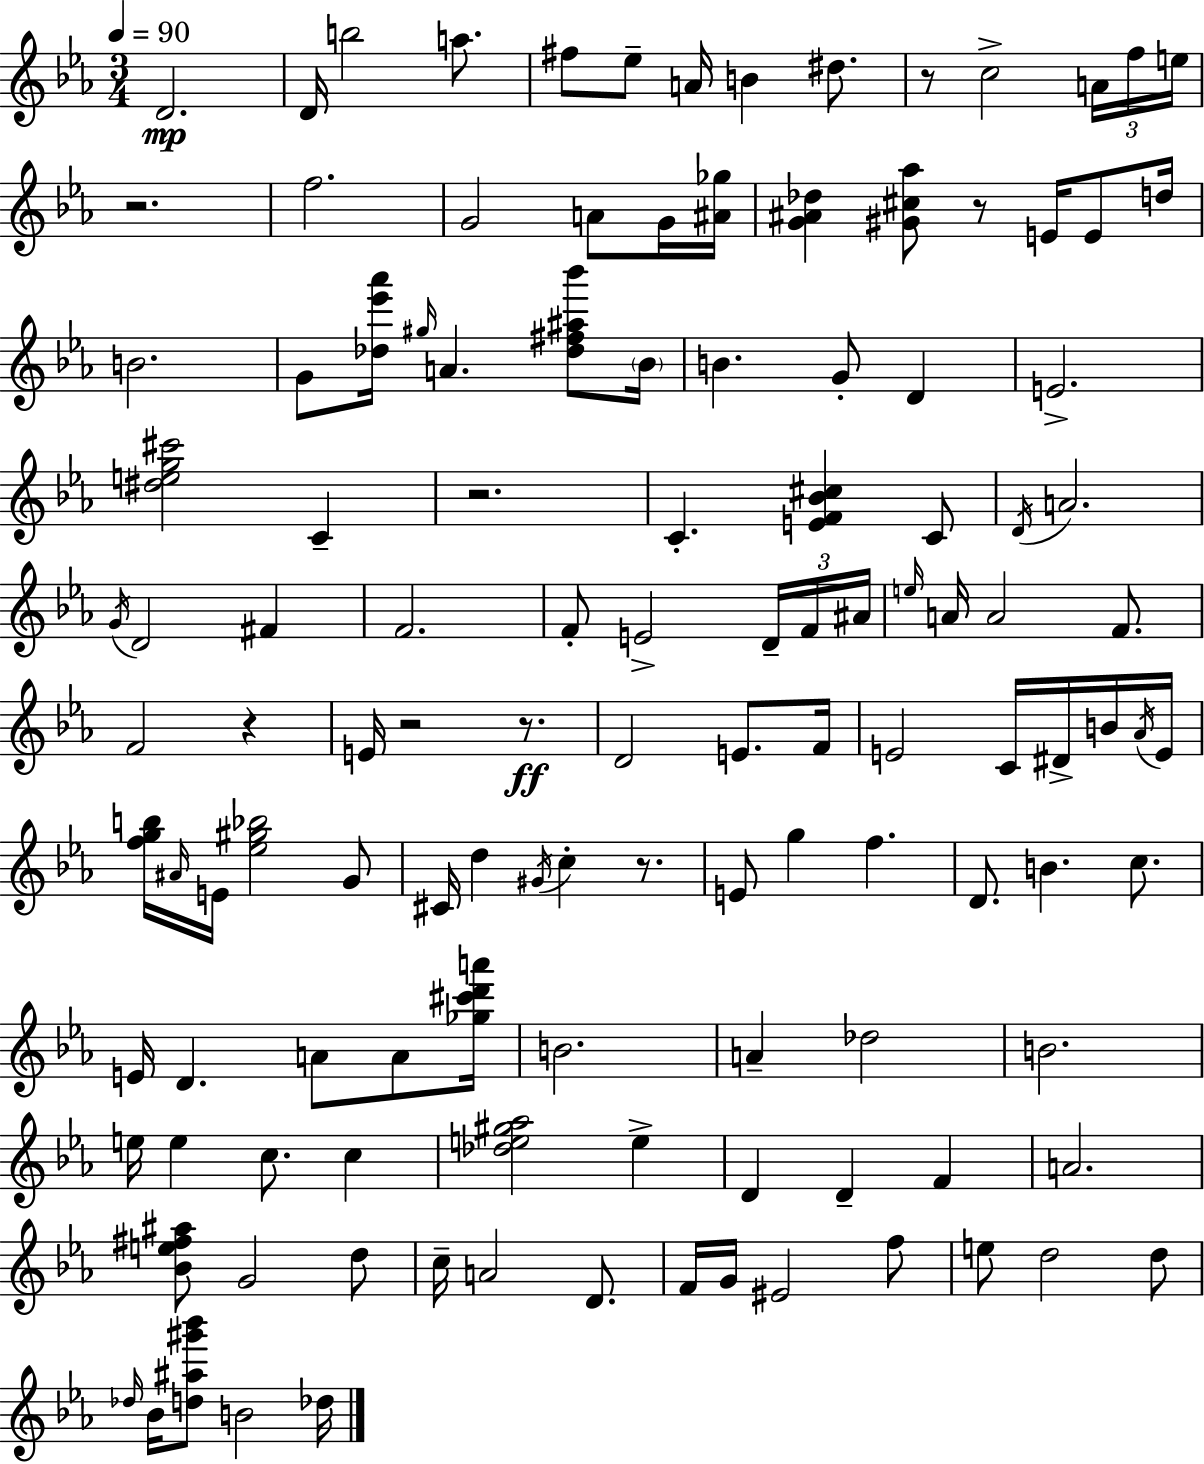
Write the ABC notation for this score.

X:1
T:
M:3/4
L:1/8
Q:1/4=90
K:Cm
!mp!D6 | D/2 =b4 =a3/2 | ^f !tenuto!e =A/2 =B2 ^d3/2 | z !accent!c4 (3=A/2 f/2 =e/2 |
z6 | f6 | G4 =A G/2 [^A_g]/2 | [G^A_d]2 [^G^c_a] z =E/2 =E =d/2 |
=B6 | G [_de'a']/2 {^g/2} =A3 [_d^f^ab'] B/2 | =B3 .G D2 | !accent!=E6 |
[^d=eg^c']4 !tenuto!=C2 | z6 | .C3 [=EFB^c]2 =C | {/D/2} =A6 |
{/G/2} D4 ^F2 | F6 | .F !accent!=E4 (3!tenuto!D/2 F/2 ^A/2 | {=e/2} =A/2 =A4 F3/2 |
F4 z2 | =E/2 z4 !ff!z3/2 | D4 =E3/2 F/2 | =E4 C/2 !accent!^D/2 =B/2 {/A/2} =E/2 |
[fg=b]/2 {^A/2} =E/2 [_e^g_b]4 =G | ^C/2 d2 {/^G/2} .=c2 z3/2 | =E g2 f3 | D3/2 =B3 c3/2 |
=E/2 D3 =A =A [_g^c'd'=a']/2 | =B6 | !tenuto!=A2 _d4 | =B6 |
=e/2 =e2 c3/2 c2 | [_d=e^ga]4 !accent!=e2 | D2 !tenuto!D2 F2 | =A6 |
[B=e^f^a] G4 d | !tenuto!c/2 =A4 D3/2 | F/2 G/2 ^E4 f | =e d4 d |
{_d/2} B/2 [=d^a^g'b'] =B4 _d/2 |]